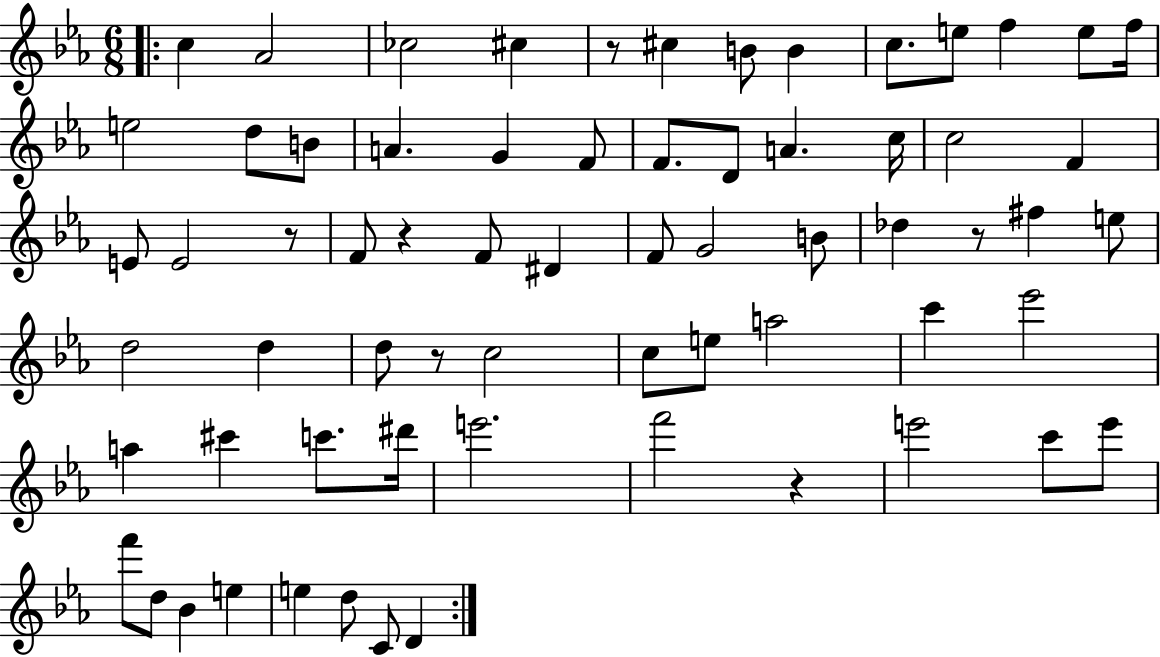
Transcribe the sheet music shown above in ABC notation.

X:1
T:
M:6/8
L:1/8
K:Eb
|: c2 A4 | _c4 ^c2 | z ^c2 =B =B2 | c3/2 =e f2 =e f/2 |
=e4 d =B | =A3 G2 F | F3/2 D =A3 c/2 | c4 F2 |
=E =E4 z | F z2 F ^D2 | F G4 =B | _d2 z ^f2 =e |
d4 d2 | d z c4 | c =e =a4 | c'2 e'4 |
=a2 ^c'2 =c'3/2 ^d'/2 | =e'6 | f'4 z2 | =e'4 c' =e' |
f' d B2 =e2 | =e2 d C D2 :|